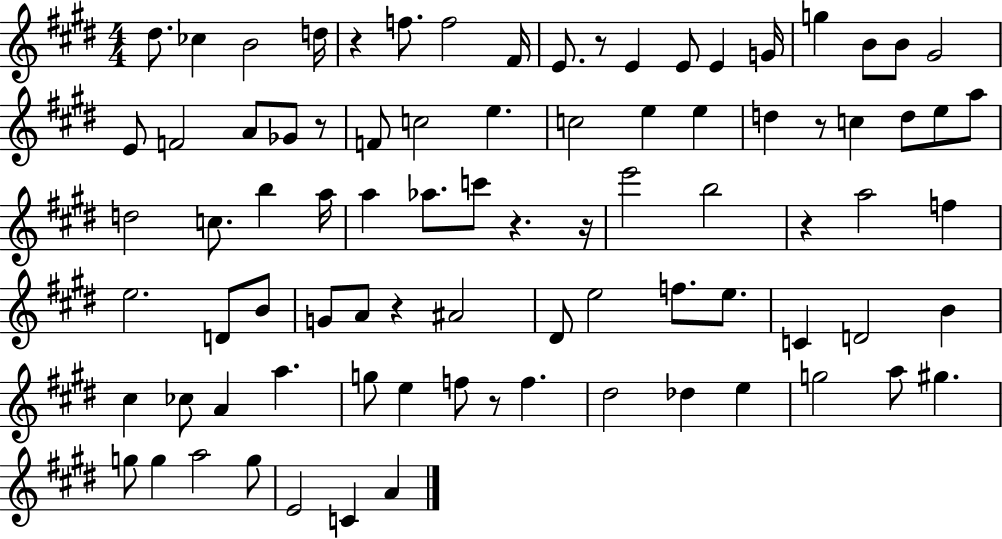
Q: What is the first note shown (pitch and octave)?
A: D#5